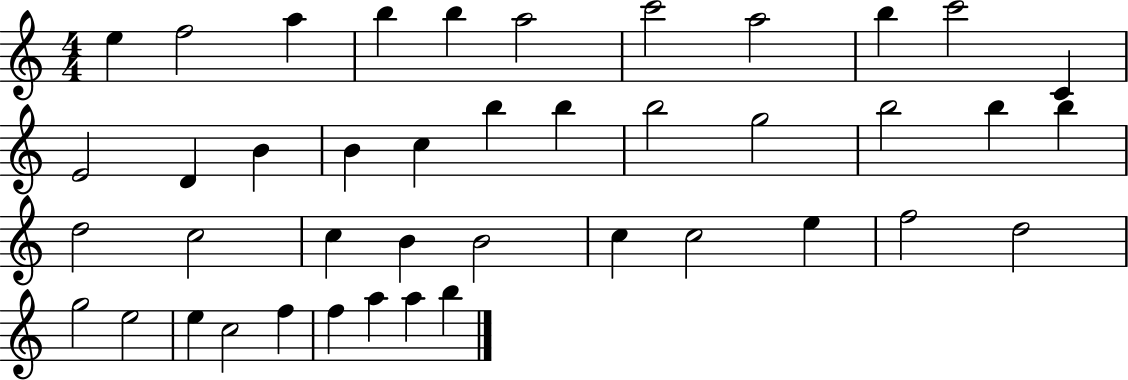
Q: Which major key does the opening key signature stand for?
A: C major